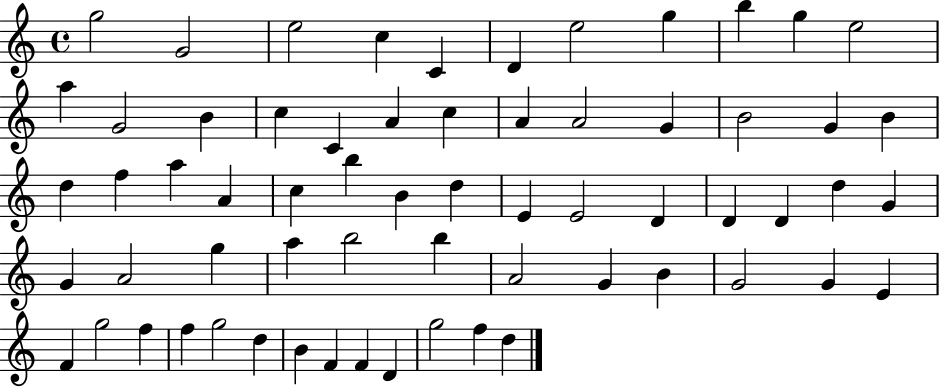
G5/h G4/h E5/h C5/q C4/q D4/q E5/h G5/q B5/q G5/q E5/h A5/q G4/h B4/q C5/q C4/q A4/q C5/q A4/q A4/h G4/q B4/h G4/q B4/q D5/q F5/q A5/q A4/q C5/q B5/q B4/q D5/q E4/q E4/h D4/q D4/q D4/q D5/q G4/q G4/q A4/h G5/q A5/q B5/h B5/q A4/h G4/q B4/q G4/h G4/q E4/q F4/q G5/h F5/q F5/q G5/h D5/q B4/q F4/q F4/q D4/q G5/h F5/q D5/q